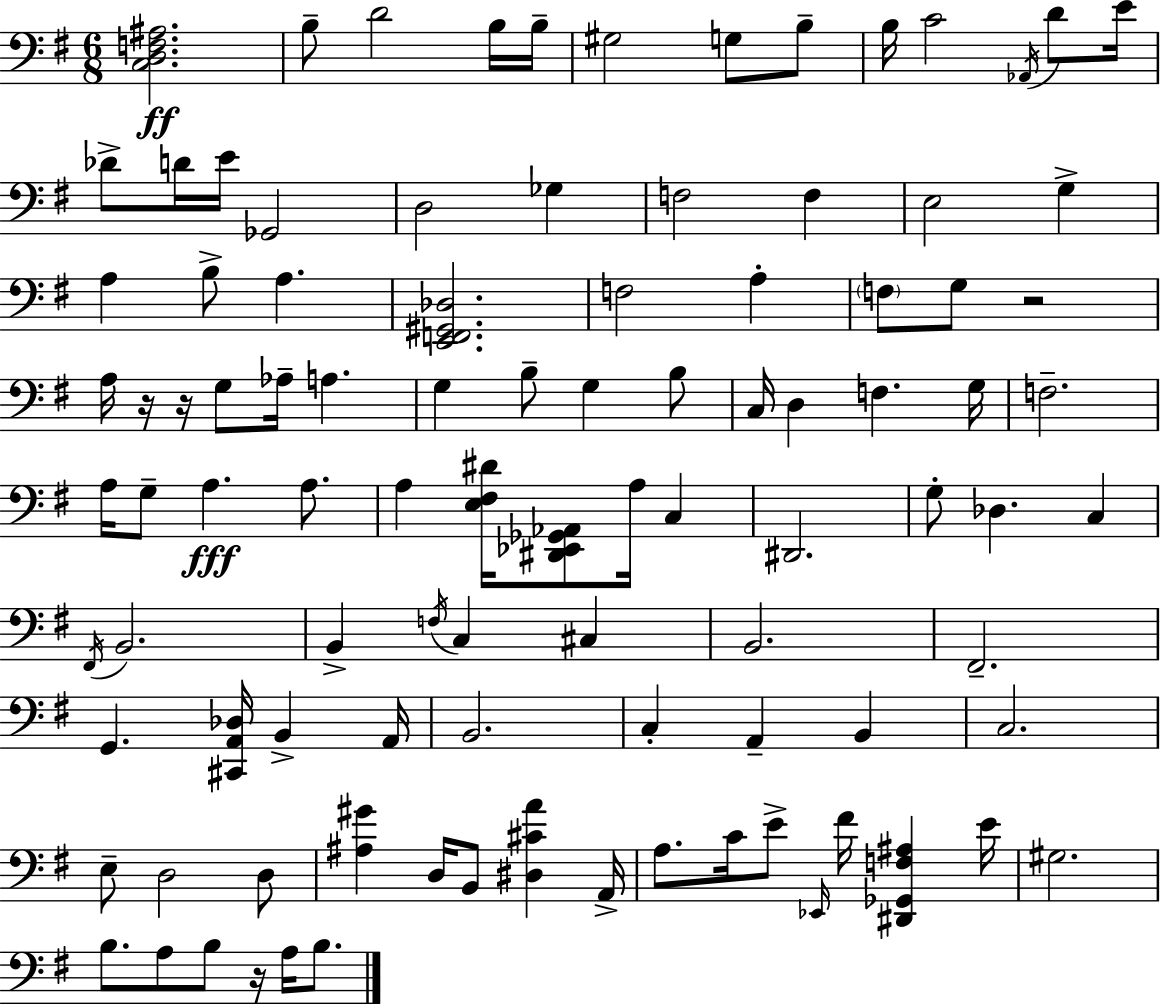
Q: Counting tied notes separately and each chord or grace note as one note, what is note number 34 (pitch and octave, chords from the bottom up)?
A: Ab3